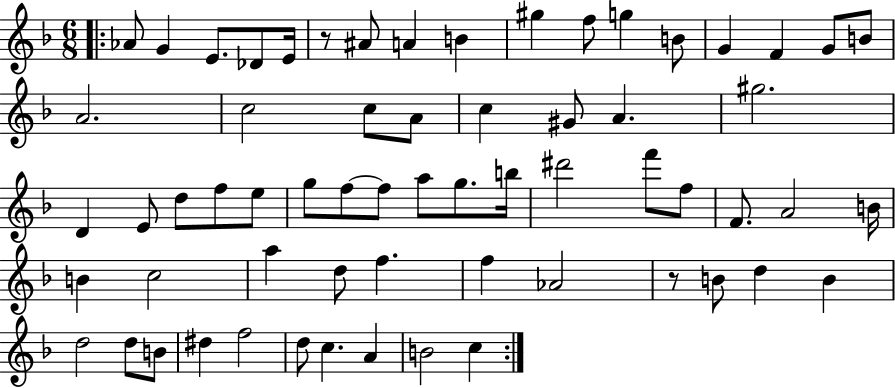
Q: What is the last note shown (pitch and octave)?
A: C5